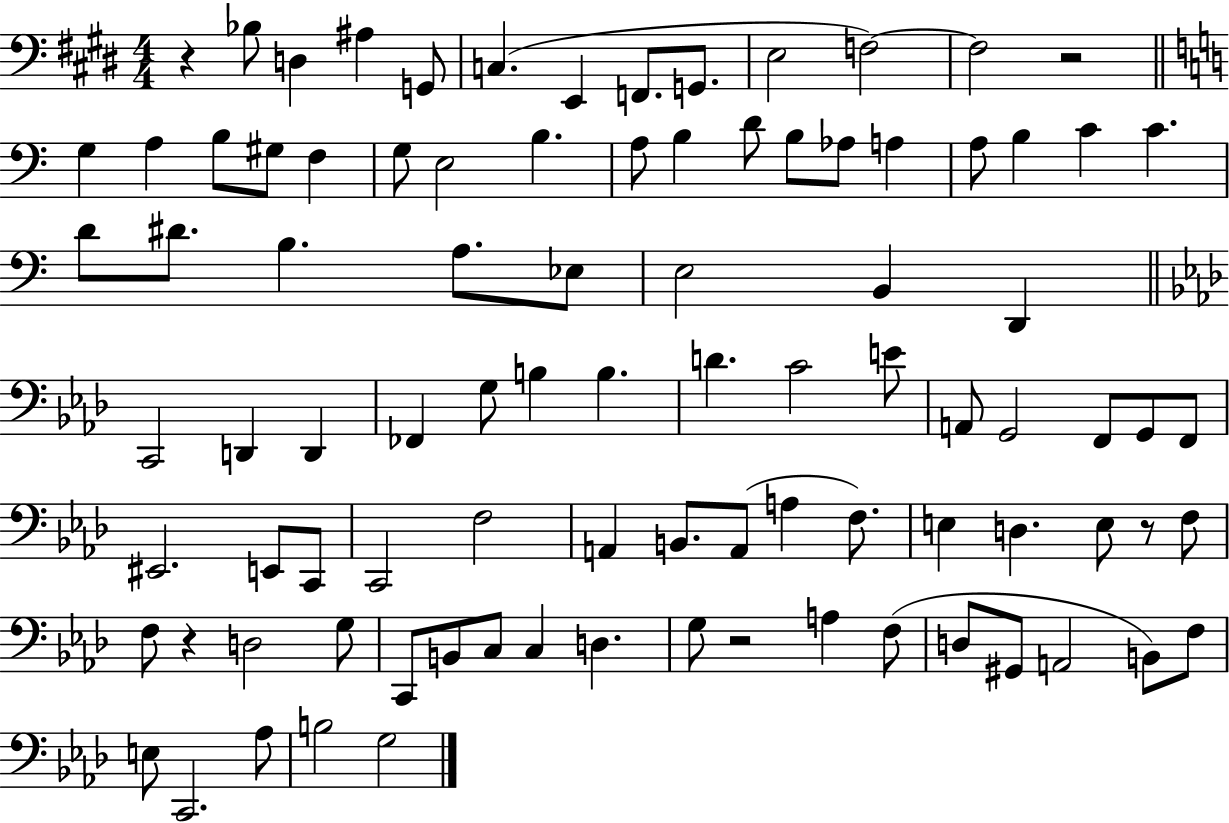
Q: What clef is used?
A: bass